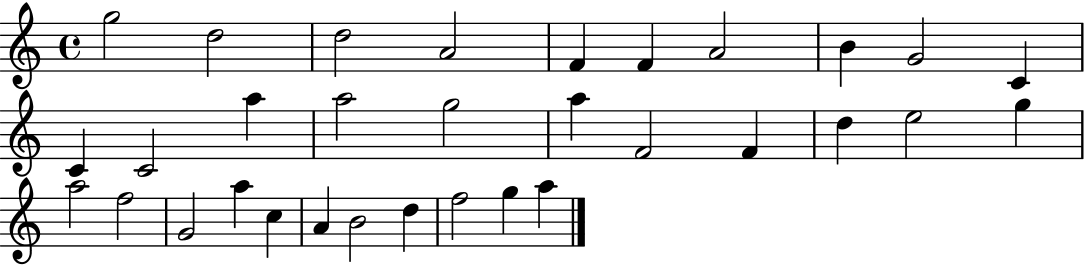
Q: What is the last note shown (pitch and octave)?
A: A5